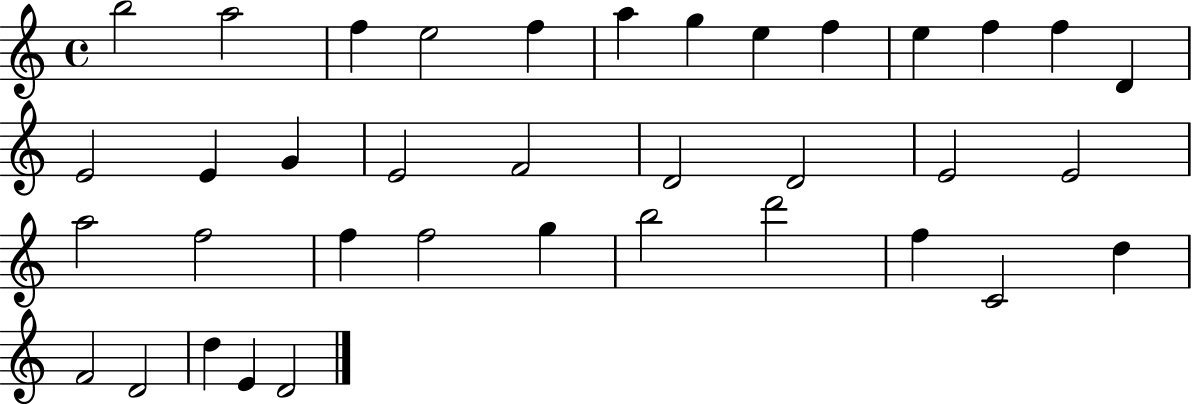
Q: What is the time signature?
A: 4/4